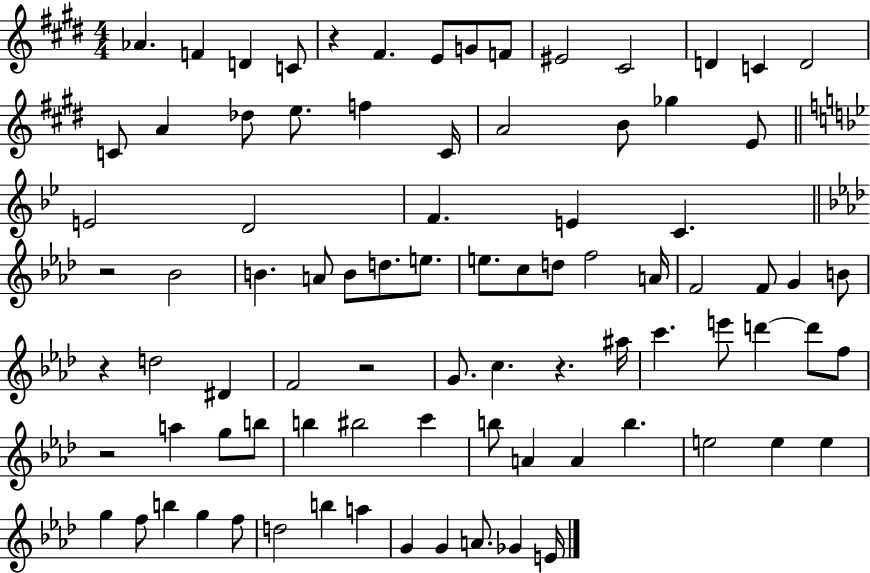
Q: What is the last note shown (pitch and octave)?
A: E4